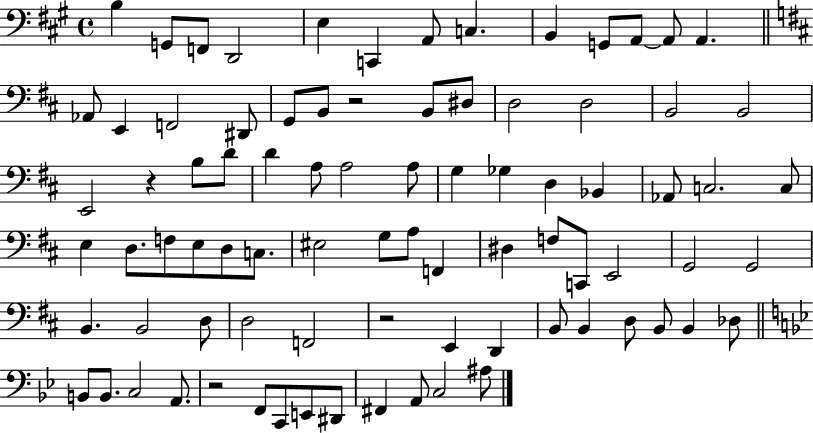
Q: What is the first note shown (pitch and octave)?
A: B3